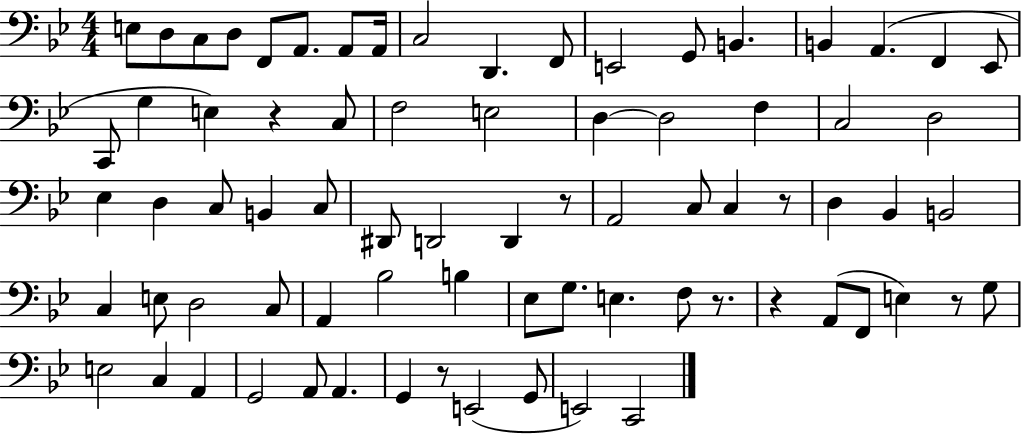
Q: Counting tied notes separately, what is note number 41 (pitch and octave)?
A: D3